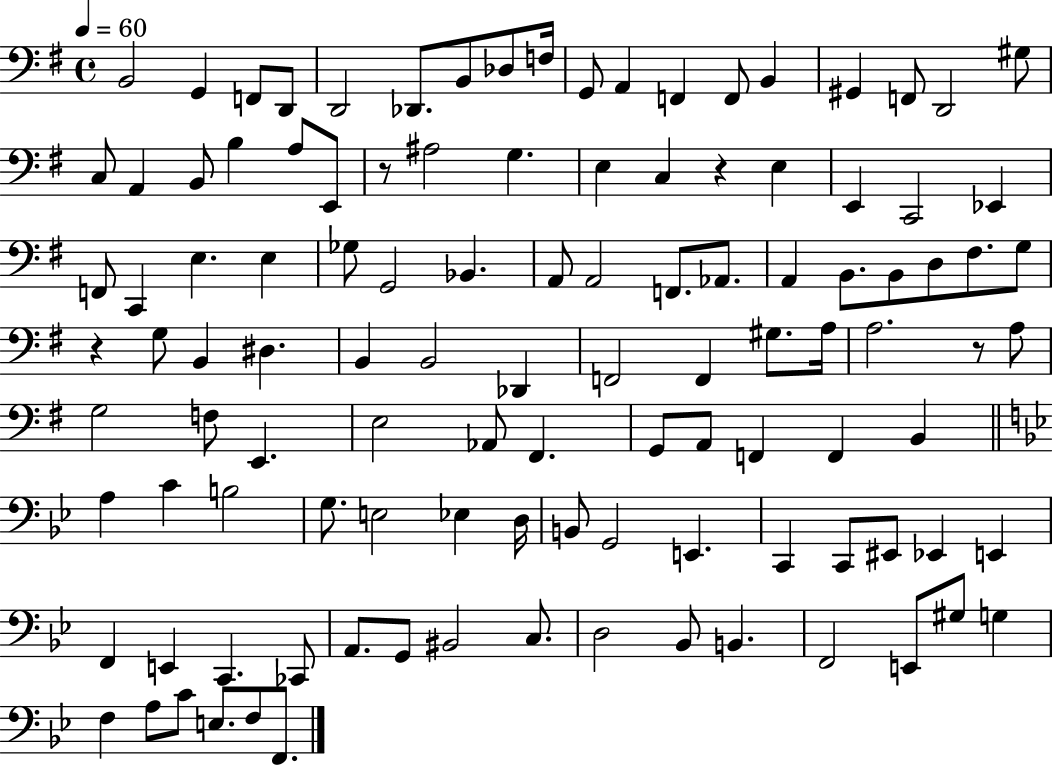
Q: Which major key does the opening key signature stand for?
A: G major